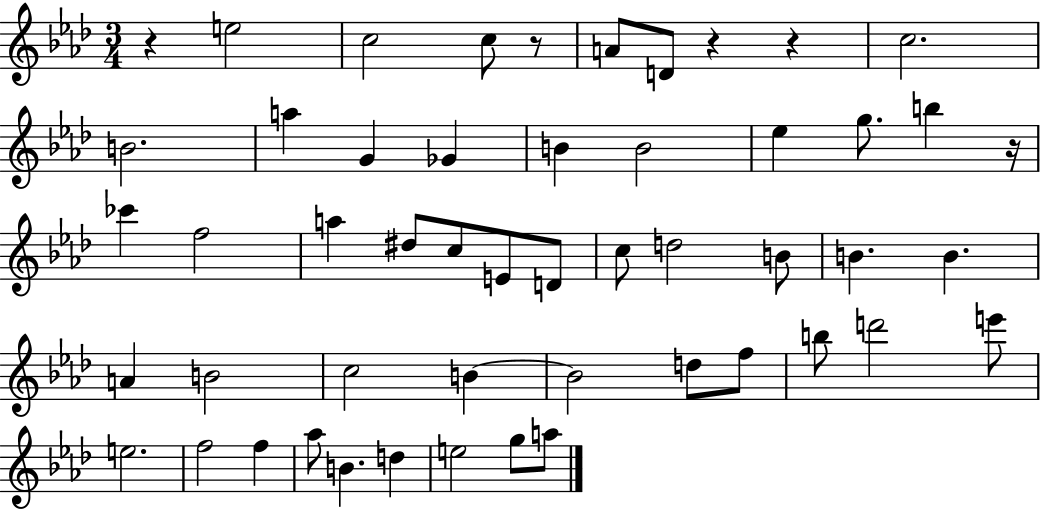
{
  \clef treble
  \numericTimeSignature
  \time 3/4
  \key aes \major
  r4 e''2 | c''2 c''8 r8 | a'8 d'8 r4 r4 | c''2. | \break b'2. | a''4 g'4 ges'4 | b'4 b'2 | ees''4 g''8. b''4 r16 | \break ces'''4 f''2 | a''4 dis''8 c''8 e'8 d'8 | c''8 d''2 b'8 | b'4. b'4. | \break a'4 b'2 | c''2 b'4~ | b'2 d''8 f''8 | b''8 d'''2 e'''8 | \break e''2. | f''2 f''4 | aes''8 b'4. d''4 | e''2 g''8 a''8 | \break \bar "|."
}